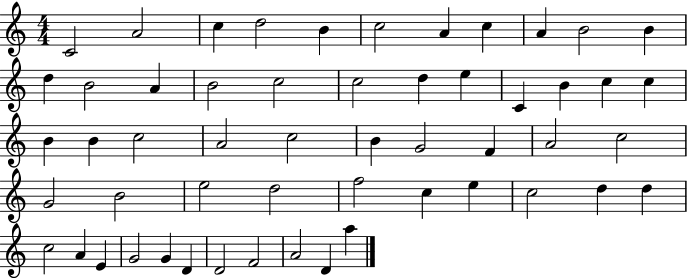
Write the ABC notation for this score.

X:1
T:
M:4/4
L:1/8
K:C
C4 A4 | c2 d4 B2 | c4 A2 c2 | A2 B4 B2 |
d2 B4 A2 | B4 c4 | c4 d2 e2 | C2 B2 c2 c2 |
B2 B2 c4 | A4 c4 | B2 G4 F2 | A4 c4 |
G4 B4 | e4 d4 | f4 c2 e2 | c4 d2 d2 |
c4 A2 E2 | G4 G2 D2 | D4 F4 | A4 D2 a2 |]